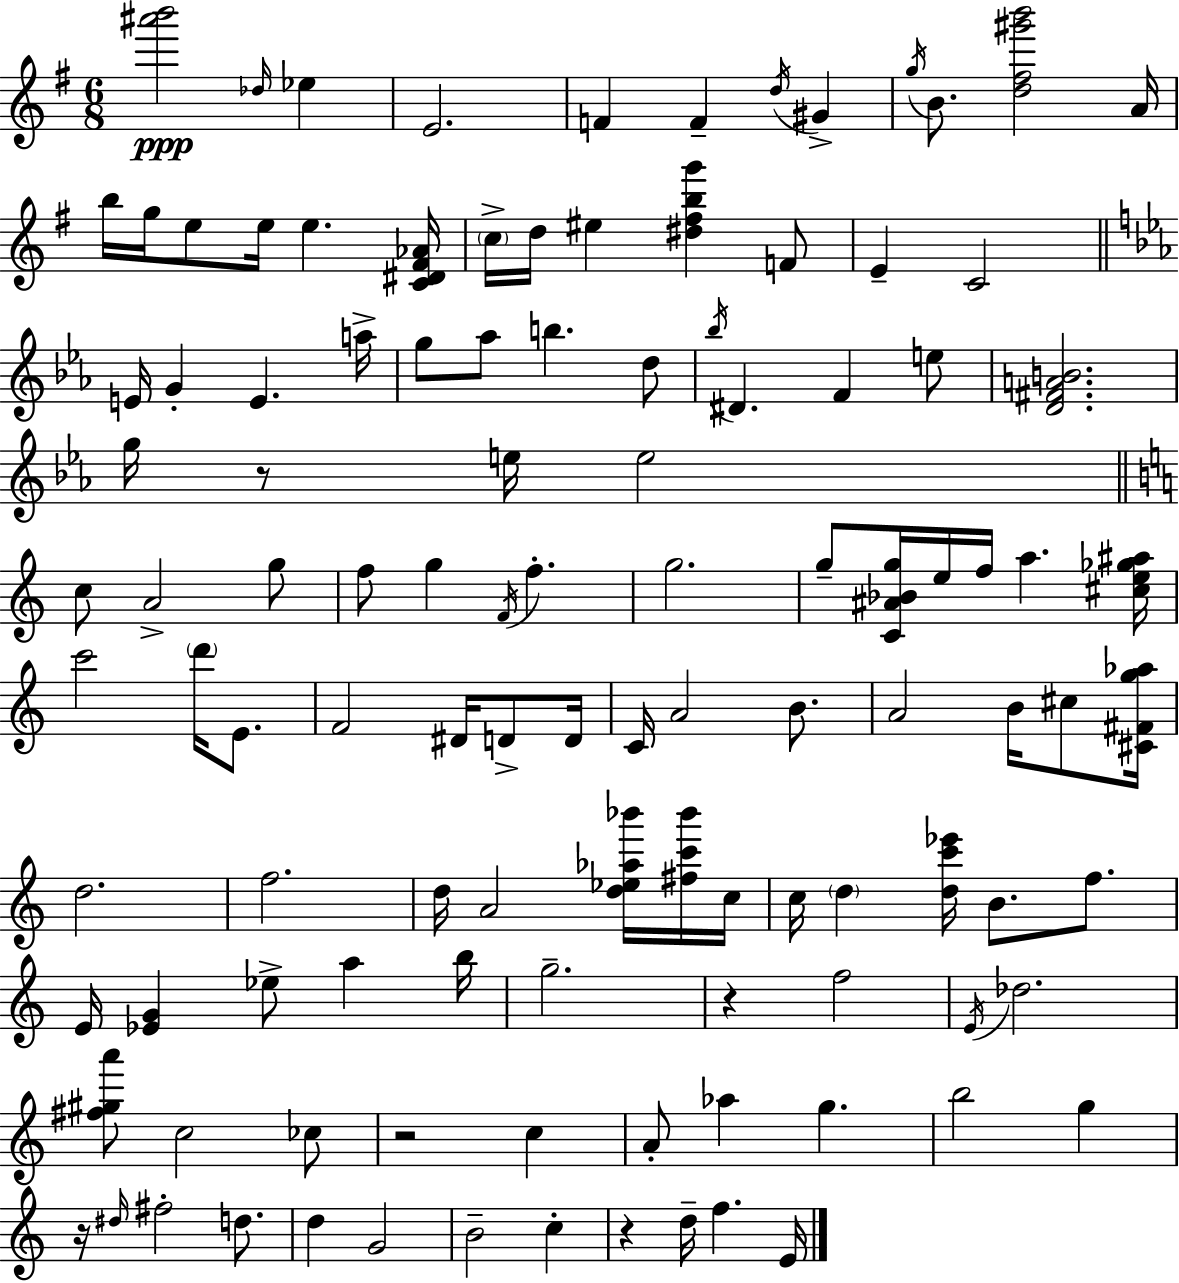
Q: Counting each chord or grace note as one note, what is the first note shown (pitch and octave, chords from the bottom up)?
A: [A#6,B6]